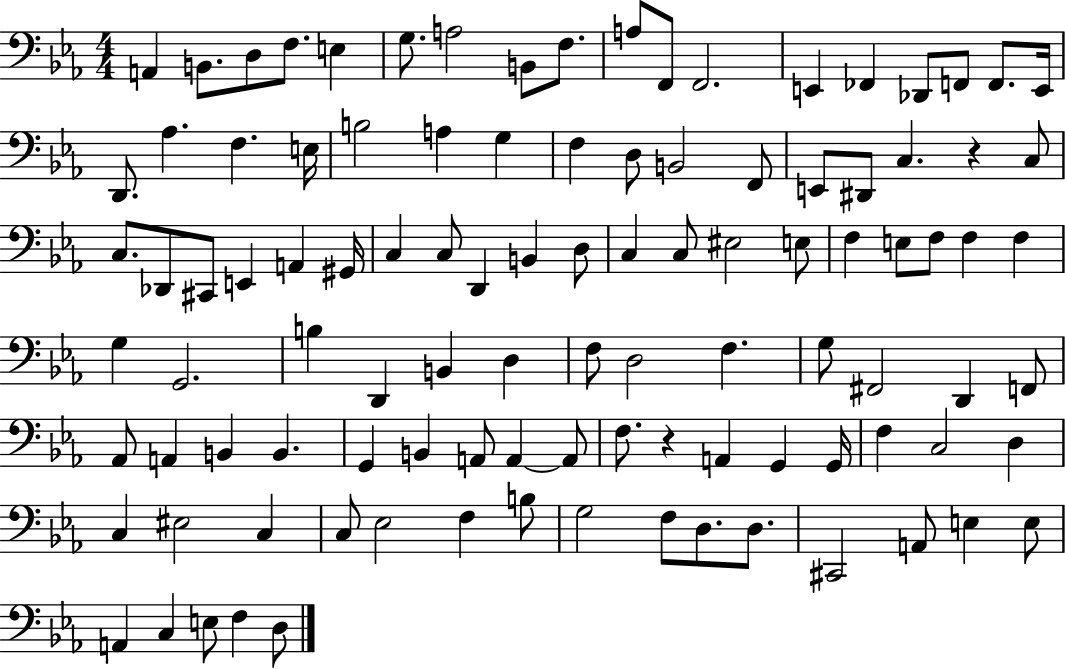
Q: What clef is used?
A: bass